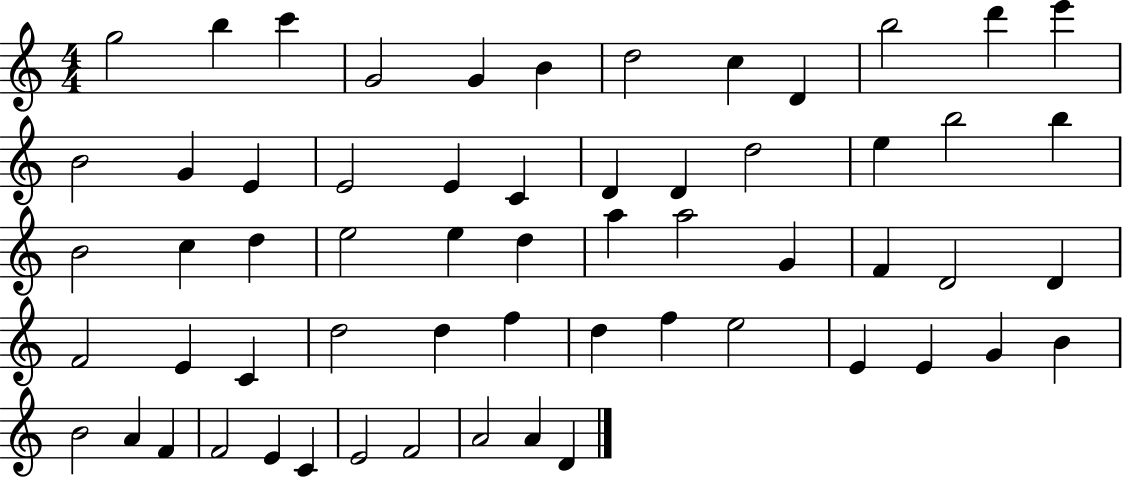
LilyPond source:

{
  \clef treble
  \numericTimeSignature
  \time 4/4
  \key c \major
  g''2 b''4 c'''4 | g'2 g'4 b'4 | d''2 c''4 d'4 | b''2 d'''4 e'''4 | \break b'2 g'4 e'4 | e'2 e'4 c'4 | d'4 d'4 d''2 | e''4 b''2 b''4 | \break b'2 c''4 d''4 | e''2 e''4 d''4 | a''4 a''2 g'4 | f'4 d'2 d'4 | \break f'2 e'4 c'4 | d''2 d''4 f''4 | d''4 f''4 e''2 | e'4 e'4 g'4 b'4 | \break b'2 a'4 f'4 | f'2 e'4 c'4 | e'2 f'2 | a'2 a'4 d'4 | \break \bar "|."
}